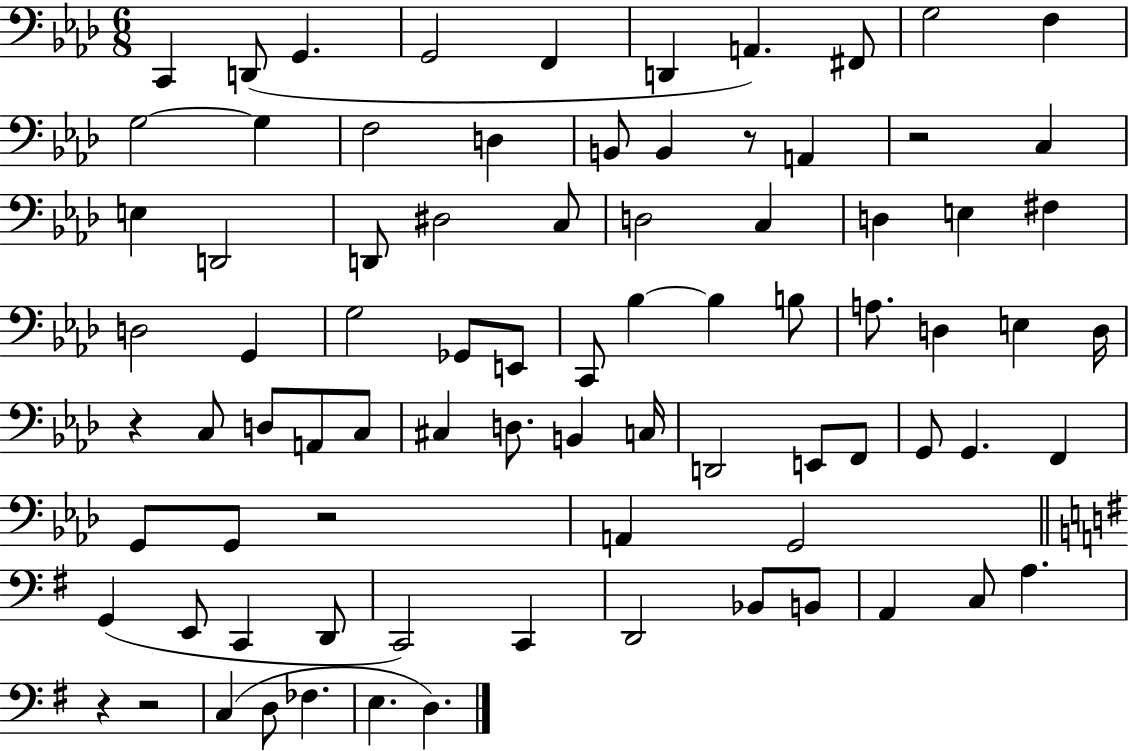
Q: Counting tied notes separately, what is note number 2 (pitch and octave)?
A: D2